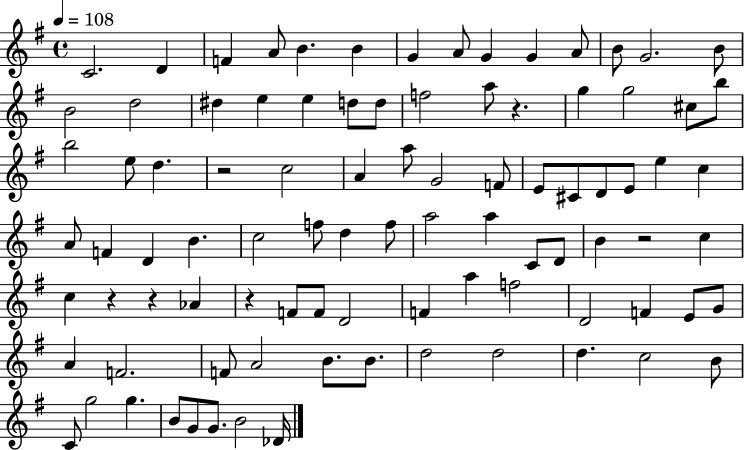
C4/h. D4/q F4/q A4/e B4/q. B4/q G4/q A4/e G4/q G4/q A4/e B4/e G4/h. B4/e B4/h D5/h D#5/q E5/q E5/q D5/e D5/e F5/h A5/e R/q. G5/q G5/h C#5/e B5/e B5/h E5/e D5/q. R/h C5/h A4/q A5/e G4/h F4/e E4/e C#4/e D4/e E4/e E5/q C5/q A4/e F4/q D4/q B4/q. C5/h F5/e D5/q F5/e A5/h A5/q C4/e D4/e B4/q R/h C5/q C5/q R/q R/q Ab4/q R/q F4/e F4/e D4/h F4/q A5/q F5/h D4/h F4/q E4/e G4/e A4/q F4/h. F4/e A4/h B4/e. B4/e. D5/h D5/h D5/q. C5/h B4/e C4/e G5/h G5/q. B4/e G4/e G4/e. B4/h Db4/s